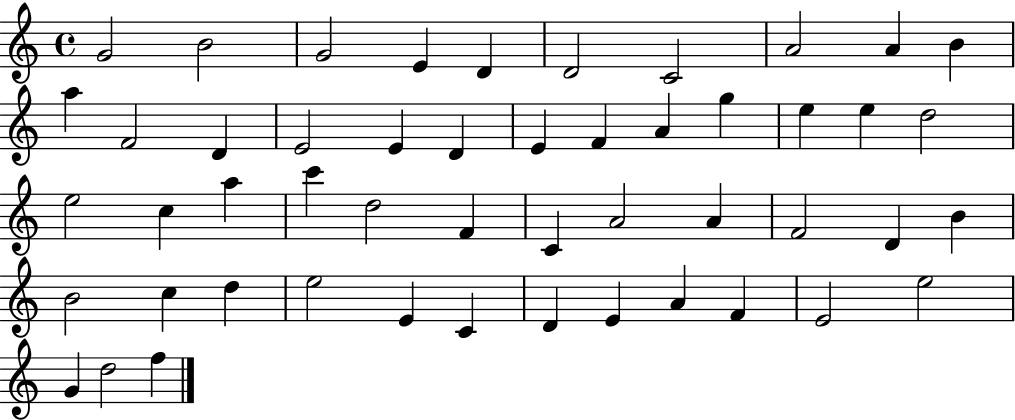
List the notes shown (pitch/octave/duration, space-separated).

G4/h B4/h G4/h E4/q D4/q D4/h C4/h A4/h A4/q B4/q A5/q F4/h D4/q E4/h E4/q D4/q E4/q F4/q A4/q G5/q E5/q E5/q D5/h E5/h C5/q A5/q C6/q D5/h F4/q C4/q A4/h A4/q F4/h D4/q B4/q B4/h C5/q D5/q E5/h E4/q C4/q D4/q E4/q A4/q F4/q E4/h E5/h G4/q D5/h F5/q